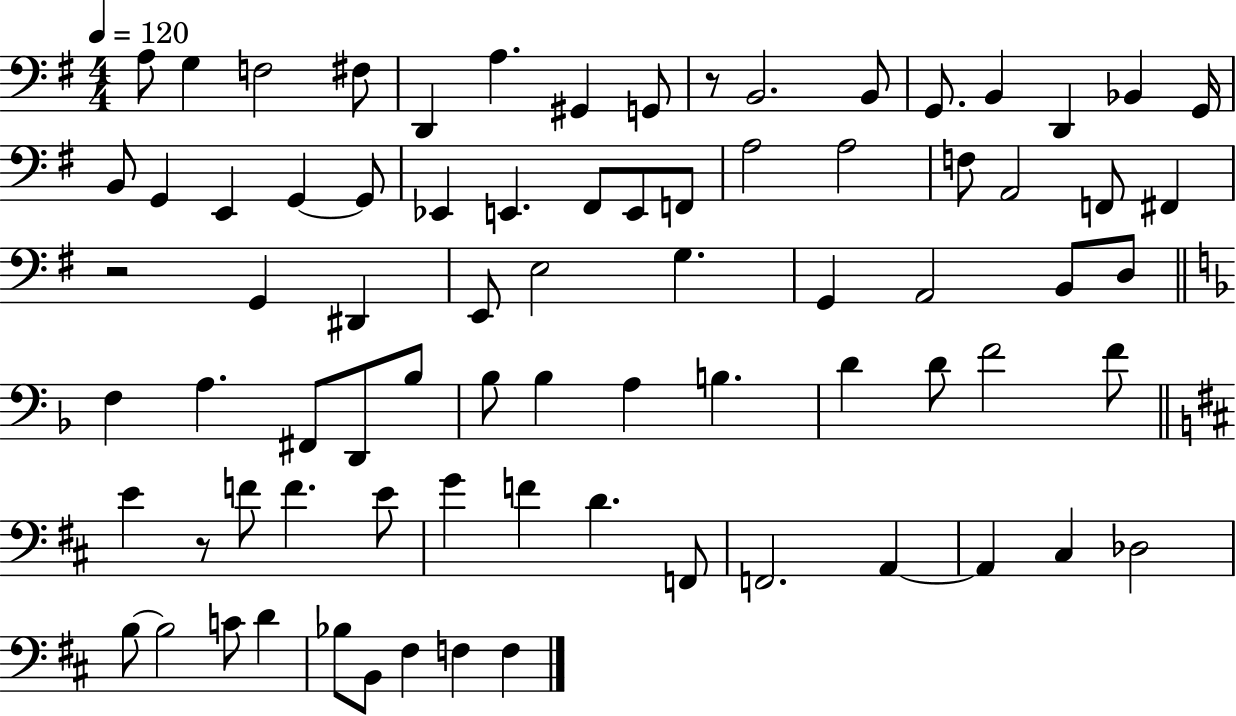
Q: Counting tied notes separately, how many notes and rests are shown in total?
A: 78